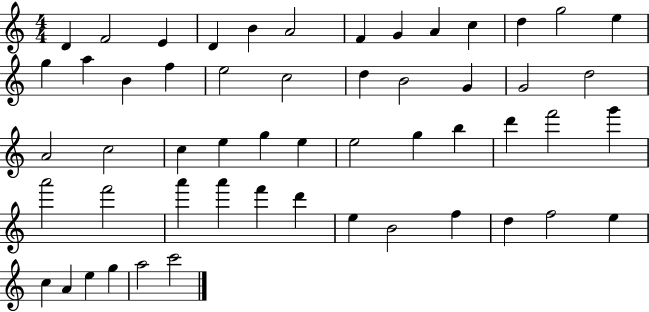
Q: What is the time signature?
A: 4/4